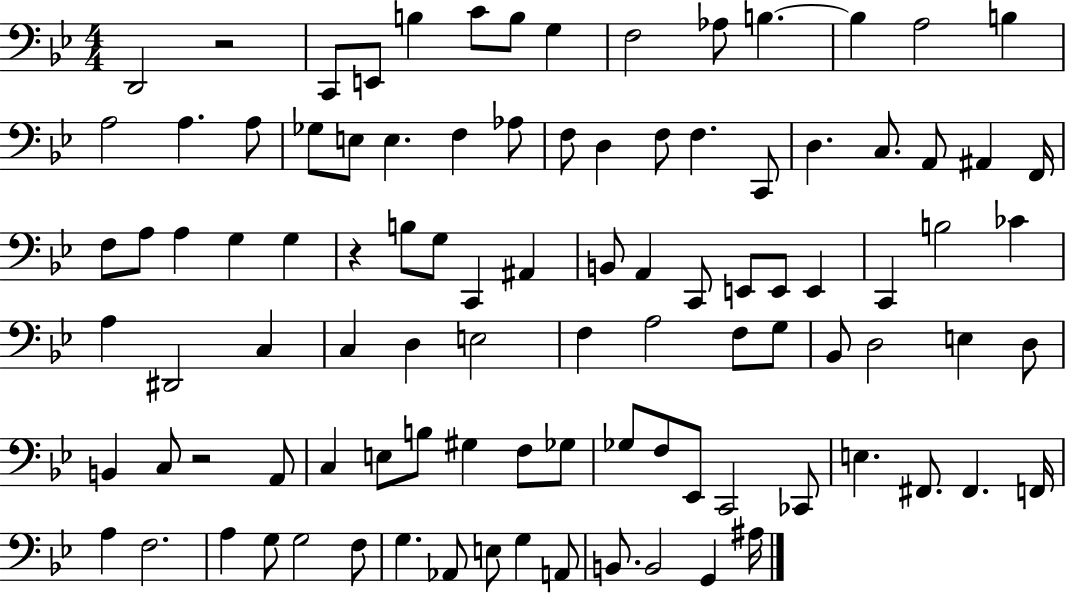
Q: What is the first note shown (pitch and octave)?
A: D2